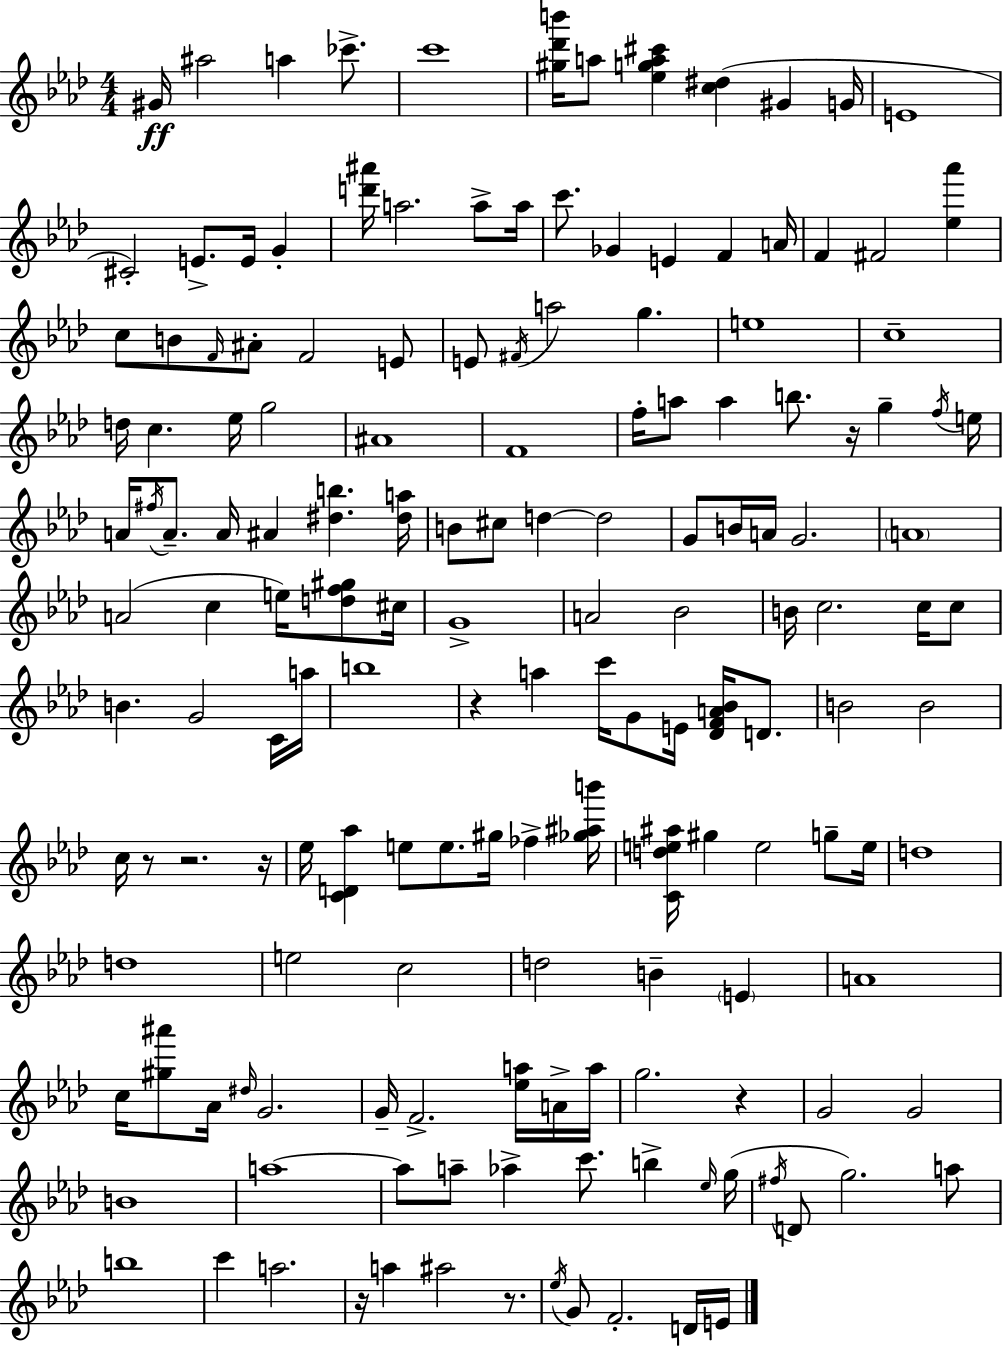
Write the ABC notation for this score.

X:1
T:
M:4/4
L:1/8
K:Ab
!ff!^G/2 ^a4 =a2 !accent!_c'3/2 | c'8 | [^gd'=b']/2 =a [e=g=a^c']2 ([=c^d]2 ^G2 =G/2 | =E8 |
.^C4) !accent!=E3/2 =E/2 .G2 | [=d'^a']/2 =a6 !accent!=a =a/2 | c'3/2 _G2 =E2 F2 =A/2 | F2 ^F4 [ea']2 |
c =B {F/2} .^A F4 =E | =E {/^F/2} =a4 g3 | =e8 | !tenuto!c8 |
=d/2 c3 e/2 g4 | ^A8 | F8 | .f/2 =a =a2 =b3/2 z/2 !tenuto!g2 {/f/2} =e/2 |
=A/2 {/^f/2} !tenuto!=A3/2 =A/2 ^A2 [^d=b]3 [^d=a]/2 | =B ^c =d2- =d4 | G =B/2 =A/2 G6 | =A8 |
(=A4 c2 =e/2) [=df^g] ^c/2 | !accent!G8 | =A4 B4 | =B/2 c6 c/2 c |
=B3 G4 C/2 =a/2 | =b8 | z2 =a2 c'/2 G =E/2 [DF=AB]/2 =D3/2 | =B4 =B4 |
c/2 z z6 z/2 | e/2 [C=Da]2 =e =e3/2 ^g/2 !accent!_f2 [_g^a=b']/2 | [C=d=e^a]/2 ^g2 =e4 !tenuto!=g =e/2 | =d8 |
=d8 | =e4 c4 | =d4 !tenuto!=B2 =E2 | =A8 |
c/2 [^g^a'] _A/2 {^d/2} =G6 | !tenuto!G/2 !accent!F6 [e=a]/2 !accent!=A/2 =a/2 | g6 z2 | G4 G4 |
=B8 | =a8- | =a !tenuto!=a !accent!_a2 c'3/2 !accent!=b2 {e/2} (g/2 | {/^f/2} =D g6) =a |
=b8 | c'2 =a6 | z/2 =a2 ^a4 z3/2 | {/e/2} G .F6 =D/2 =E/2 |]